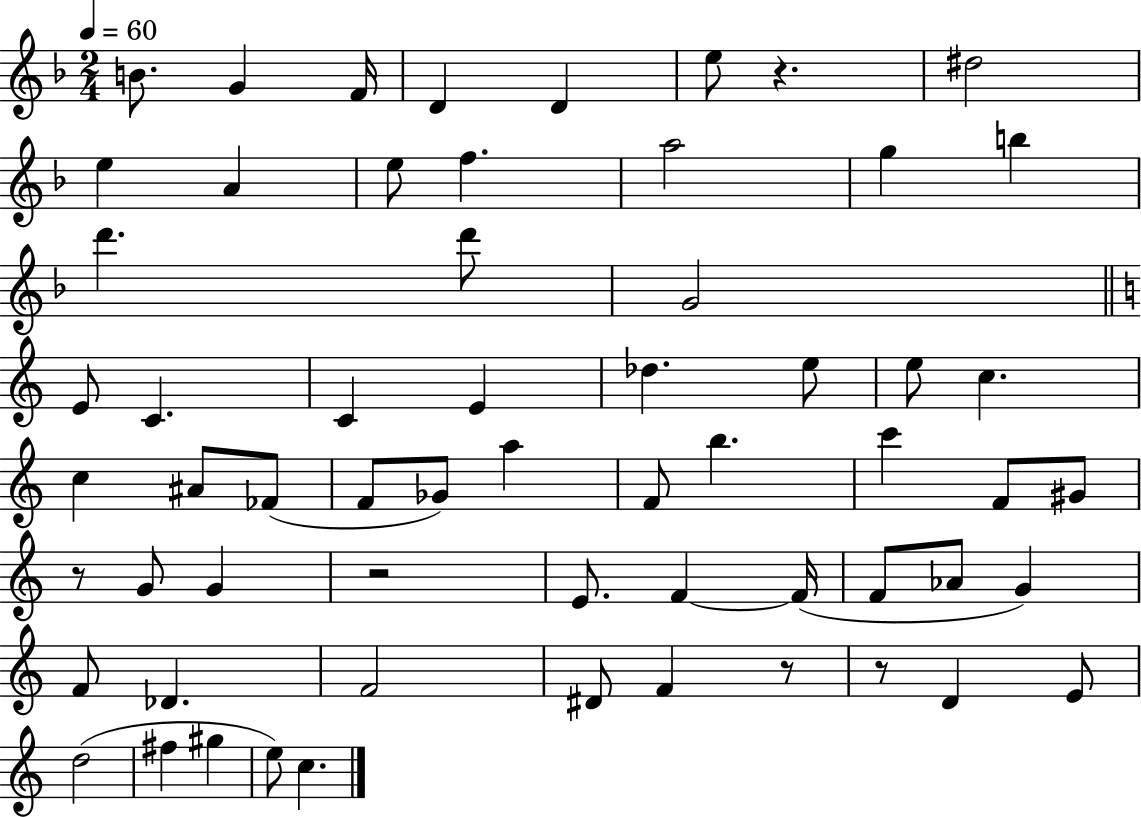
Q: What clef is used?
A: treble